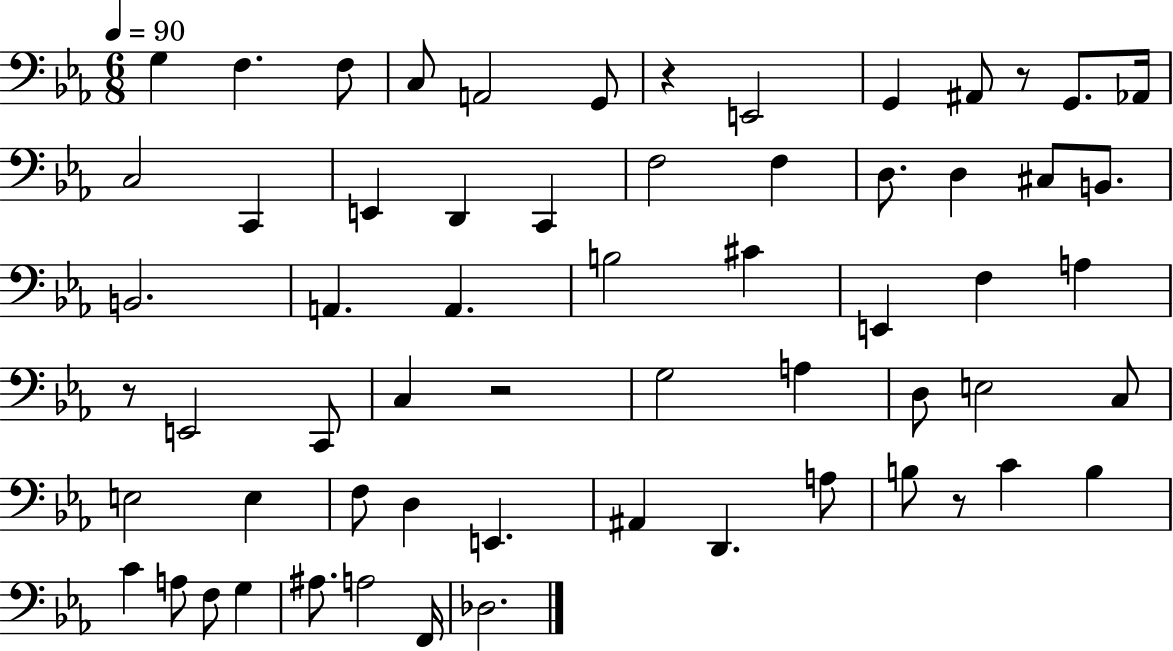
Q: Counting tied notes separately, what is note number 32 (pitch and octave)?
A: C2